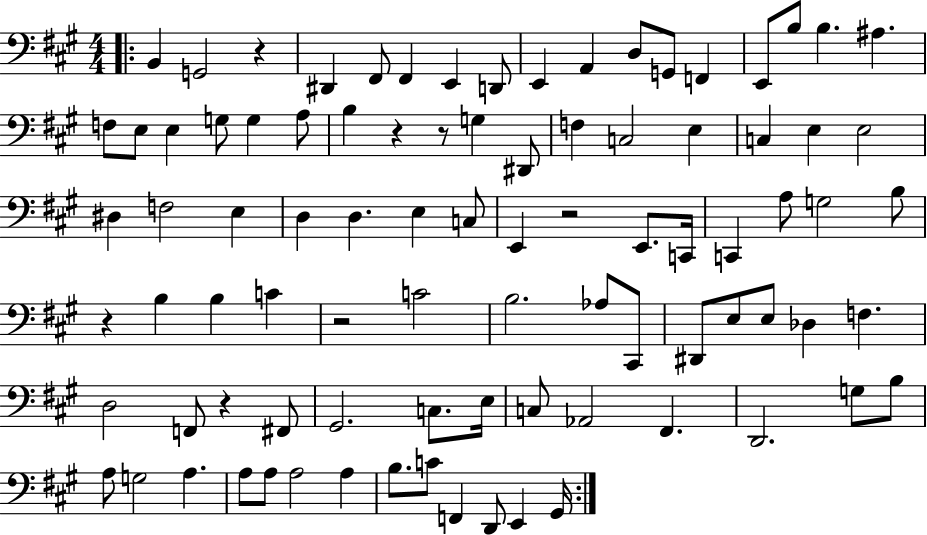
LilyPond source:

{
  \clef bass
  \numericTimeSignature
  \time 4/4
  \key a \major
  \repeat volta 2 { \bar ".|:" b,4 g,2 r4 | dis,4 fis,8 fis,4 e,4 d,8 | e,4 a,4 d8 g,8 f,4 | e,8 b8 b4. ais4. | \break f8 e8 e4 g8 g4 a8 | b4 r4 r8 g4 dis,8 | f4 c2 e4 | c4 e4 e2 | \break dis4 f2 e4 | d4 d4. e4 c8 | e,4 r2 e,8. c,16 | c,4 a8 g2 b8 | \break r4 b4 b4 c'4 | r2 c'2 | b2. aes8 cis,8 | dis,8 e8 e8 des4 f4. | \break d2 f,8 r4 fis,8 | gis,2. c8. e16 | c8 aes,2 fis,4. | d,2. g8 b8 | \break a8 g2 a4. | a8 a8 a2 a4 | b8. c'8 f,4 d,8 e,4 gis,16 | }
}